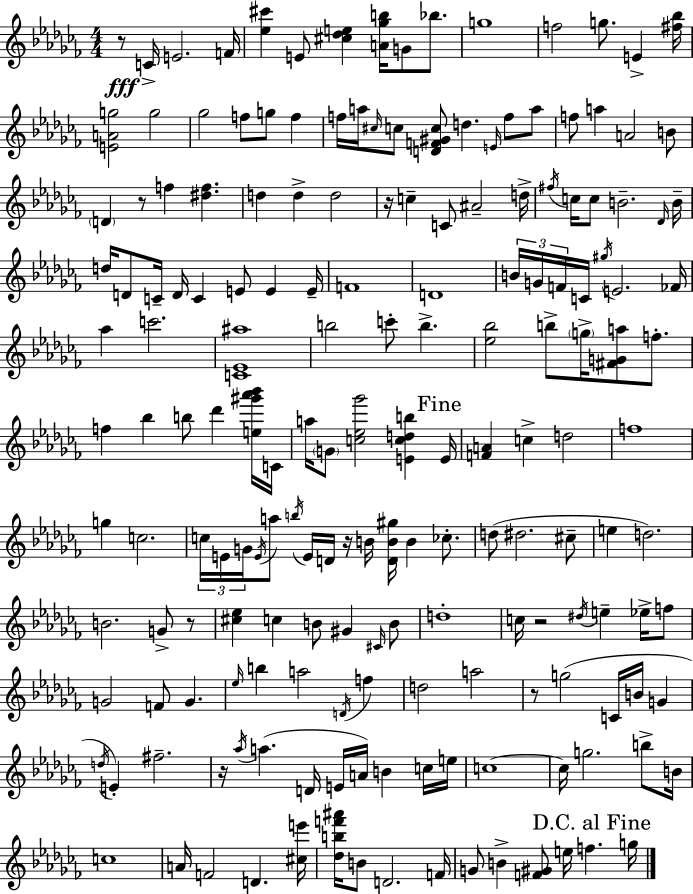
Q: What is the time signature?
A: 4/4